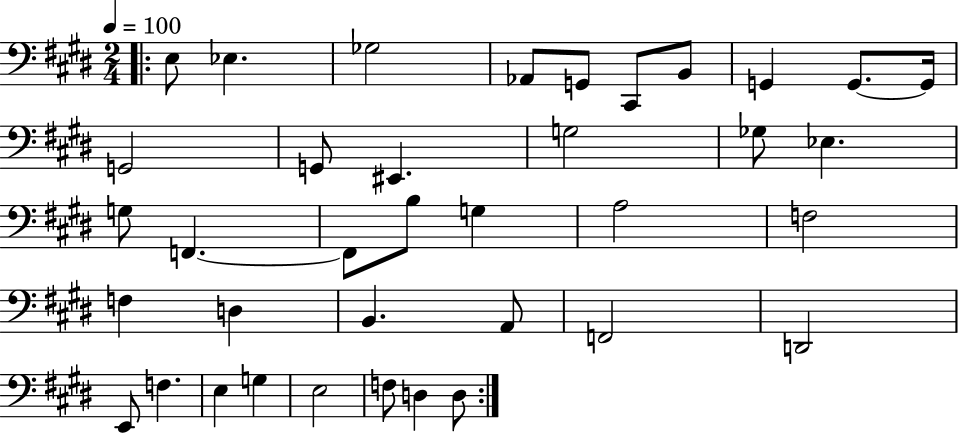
{
  \clef bass
  \numericTimeSignature
  \time 2/4
  \key e \major
  \tempo 4 = 100
  \repeat volta 2 { \bar ".|:" e8 ees4. | ges2 | aes,8 g,8 cis,8 b,8 | g,4 g,8.~ g,16 | \break g,2 | g,8 eis,4. | g2 | ges8 ees4. | \break g8 f,4.~ | f,8 b8 g4 | a2 | f2 | \break f4 d4 | b,4. a,8 | f,2 | d,2 | \break e,8 f4. | e4 g4 | e2 | f8 d4 d8 | \break }
}